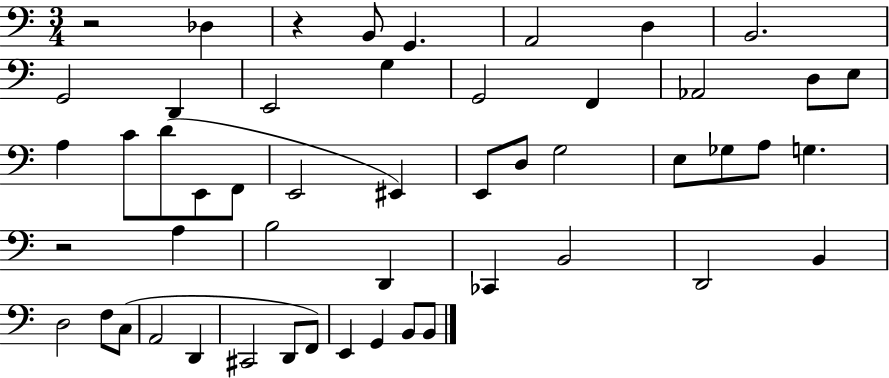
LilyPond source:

{
  \clef bass
  \numericTimeSignature
  \time 3/4
  \key c \major
  r2 des4 | r4 b,8 g,4. | a,2 d4 | b,2. | \break g,2 d,4 | e,2 g4 | g,2 f,4 | aes,2 d8 e8 | \break a4 c'8 d'8( e,8 f,8 | e,2 eis,4) | e,8 d8 g2 | e8 ges8 a8 g4. | \break r2 a4 | b2 d,4 | ces,4 b,2 | d,2 b,4 | \break d2 f8 c8( | a,2 d,4 | cis,2 d,8 f,8) | e,4 g,4 b,8 b,8 | \break \bar "|."
}